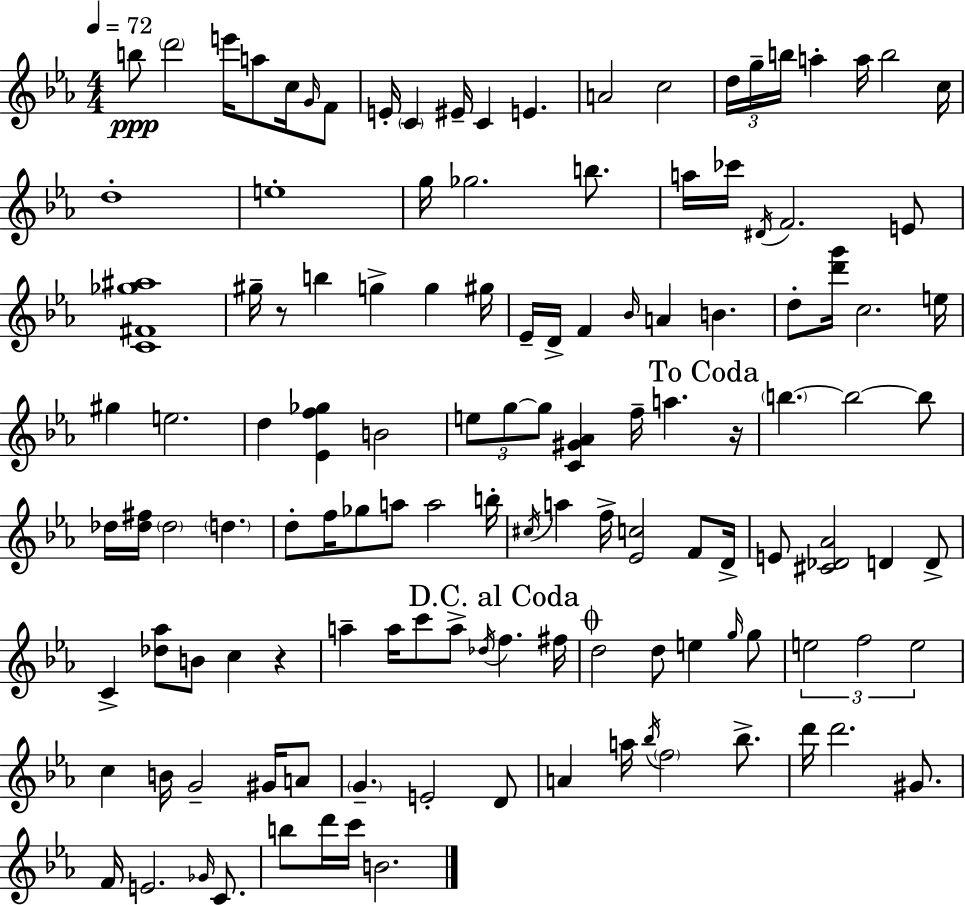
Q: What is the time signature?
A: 4/4